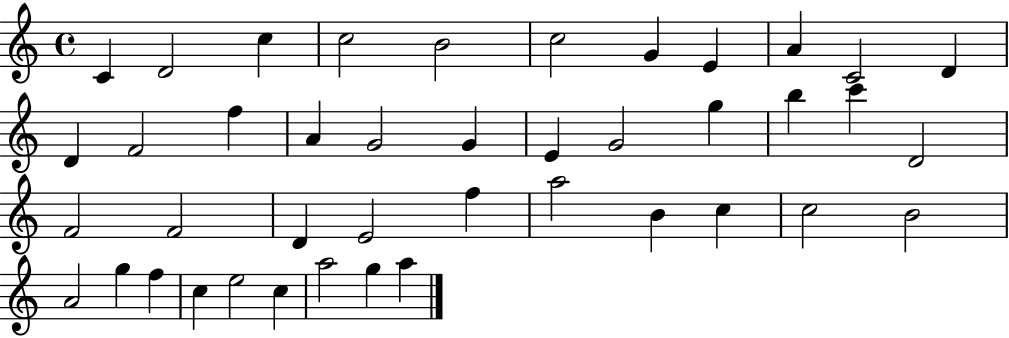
X:1
T:
M:C
L:1/8
K:C
C2 D4 c2 | c4 B4 | c4 G2 E2 | A2 C4 D2 |
D2 F4 f2 | A2 G4 G2 | E2 G4 g2 | b2 c'2 D4 |
F4 F4 | D2 E4 f2 | a4 B2 c2 | c4 B4 |
A4 g2 f2 | c2 e4 c2 | a4 g2 a2 |]